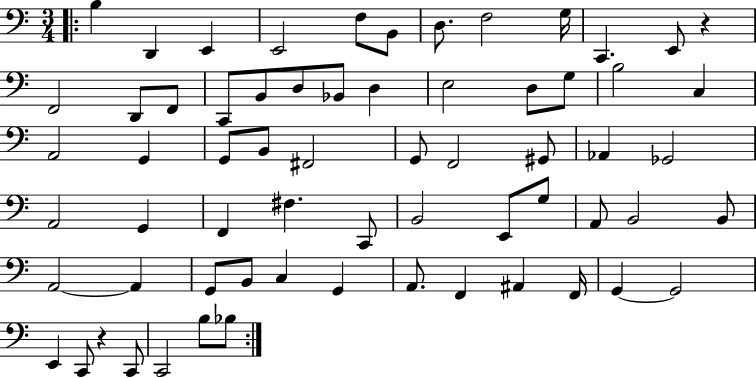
X:1
T:
M:3/4
L:1/8
K:C clef=bass
|: B,2 D,,2 E,,2 | E,,4 F, B,, | D,3/2 F,4 G,/2 | C,,3 E,, z2 |
F,,4 D,, F,, | C,, B,, D, _B,, D,2 | E,4 D, G, | B,4 C,2 |
A,,4 G,,2 | G,, B,, ^F,,4 | G,, F,,4 ^G,, | _A,,2 _G,,4 |
A,,4 G,,2 | F,,2 ^F,3 C,, | B,,4 E,, G, | A,, B,,4 B,, |
A,,4- A,,2 | G,, B,, C,2 G,,2 | A,,3/2 F,,2 ^A,,2 F,,/2 | G,,2- G,,4 |
E,,2 C,, z2 C,, | C,,4 B, _B, :|